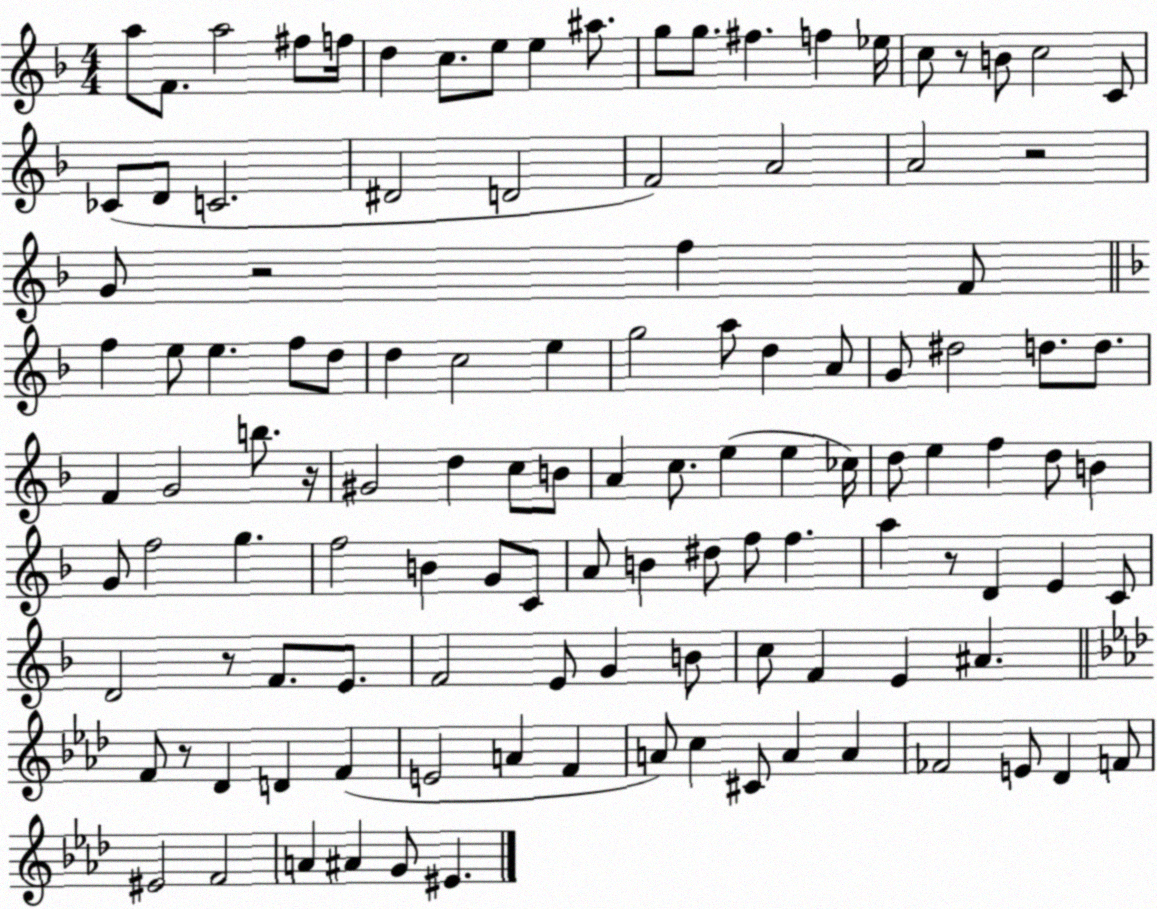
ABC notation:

X:1
T:
M:4/4
L:1/8
K:F
a F3/2 a4 ^f =f/2 | d2 c3/2 e e2 ^a3/2 | g g3/2 ^f3 =f2 _e/2 | c z =B c4 C |
(_C D =C6 | ^D4 =D4 | F4) A4 | A4 z4 |
G z4 f2 F ||
K:F
f2 e e3 f d | d2 c4 e2 | g4 a d2 A | G ^d4 =d3/2 =d3/2 |
F2 G4 =b3/2 z/2 | ^G4 d2 c =B | A2 c3/2 (e2 e2 _c/2) | d e2 f2 d =B2 |
G f4 g3 | f4 =B2 G C | A =B2 ^d f f3 | a2 z D2 E2 C |
D4 z F3/2 E3/2 | F4 E G2 =B | c F2 E2 ^A3 ||
K:Ab
F z D2 =D2 (F2 | =E4 =A2 F2 | =A) c2 ^C =A2 =A2 | _F4 =E D2 =F |
^E4 F4 | =A2 ^A2 G ^E3 |]